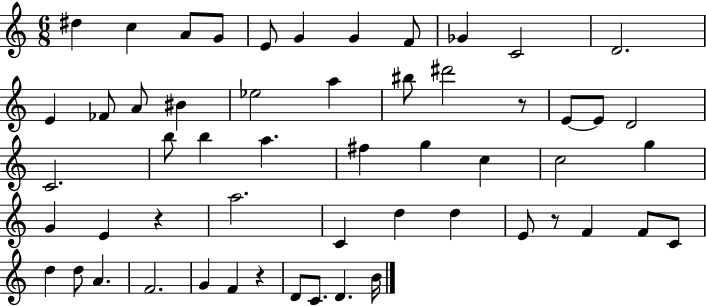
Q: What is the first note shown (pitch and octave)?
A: D#5